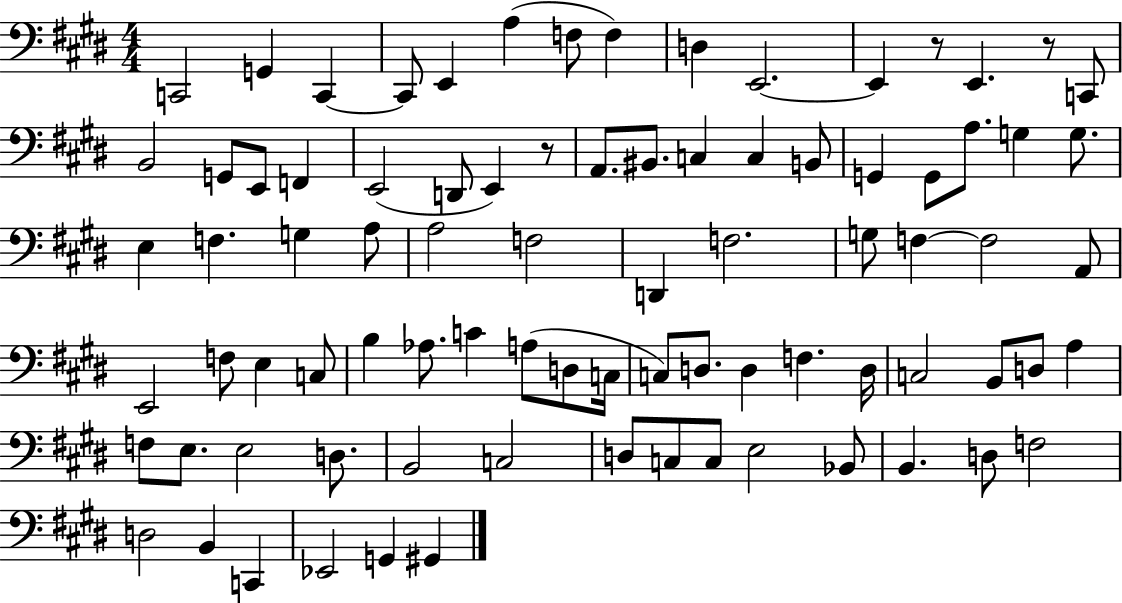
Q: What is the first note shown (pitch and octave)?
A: C2